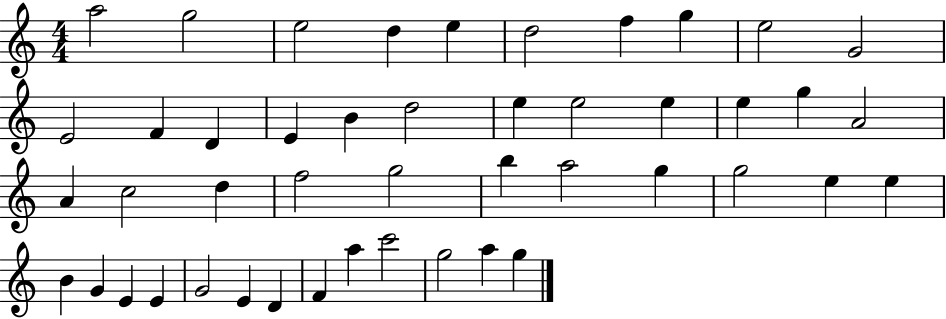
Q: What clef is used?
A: treble